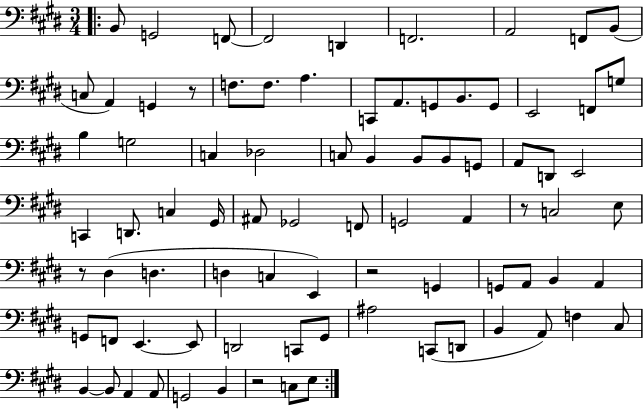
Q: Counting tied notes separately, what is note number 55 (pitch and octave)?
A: B2